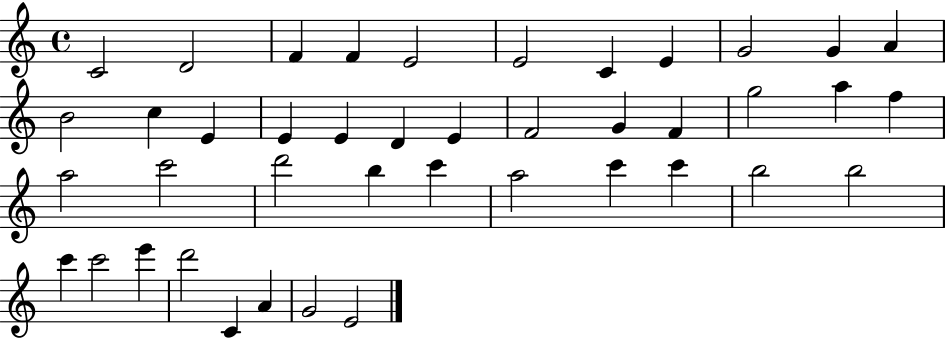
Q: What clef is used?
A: treble